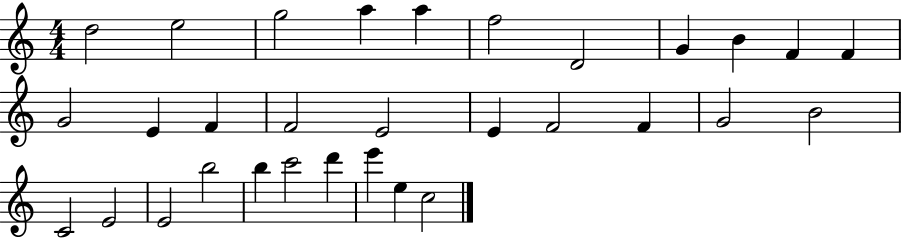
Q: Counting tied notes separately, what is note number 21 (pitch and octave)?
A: B4